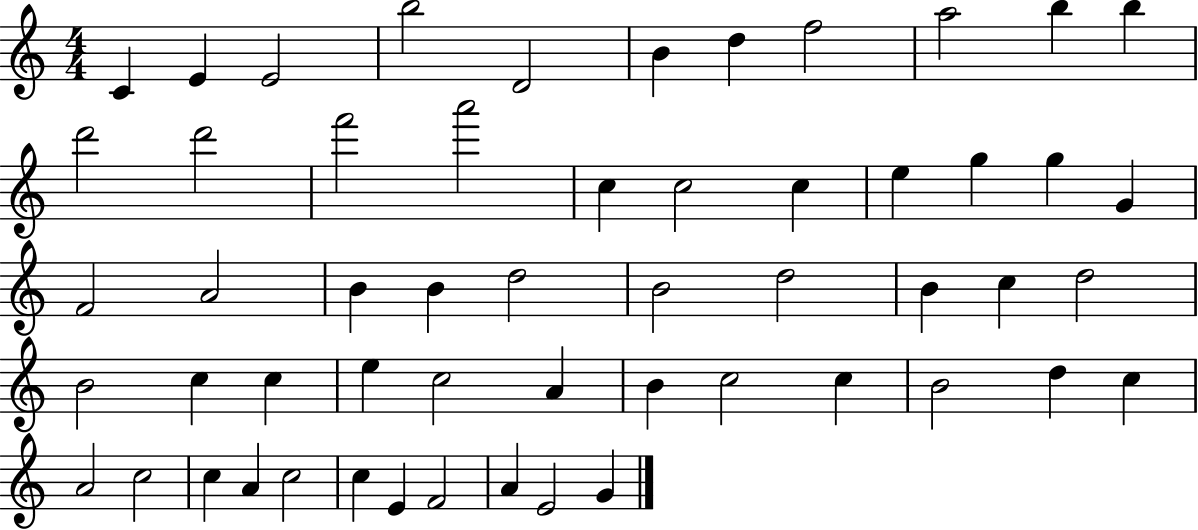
{
  \clef treble
  \numericTimeSignature
  \time 4/4
  \key c \major
  c'4 e'4 e'2 | b''2 d'2 | b'4 d''4 f''2 | a''2 b''4 b''4 | \break d'''2 d'''2 | f'''2 a'''2 | c''4 c''2 c''4 | e''4 g''4 g''4 g'4 | \break f'2 a'2 | b'4 b'4 d''2 | b'2 d''2 | b'4 c''4 d''2 | \break b'2 c''4 c''4 | e''4 c''2 a'4 | b'4 c''2 c''4 | b'2 d''4 c''4 | \break a'2 c''2 | c''4 a'4 c''2 | c''4 e'4 f'2 | a'4 e'2 g'4 | \break \bar "|."
}